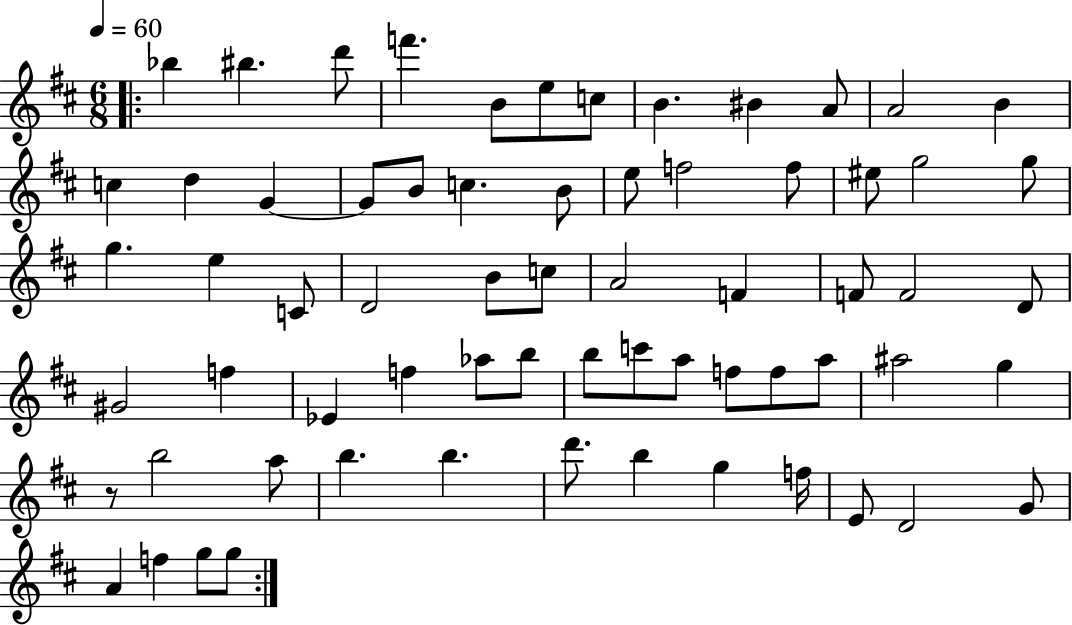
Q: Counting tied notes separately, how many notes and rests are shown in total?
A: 66